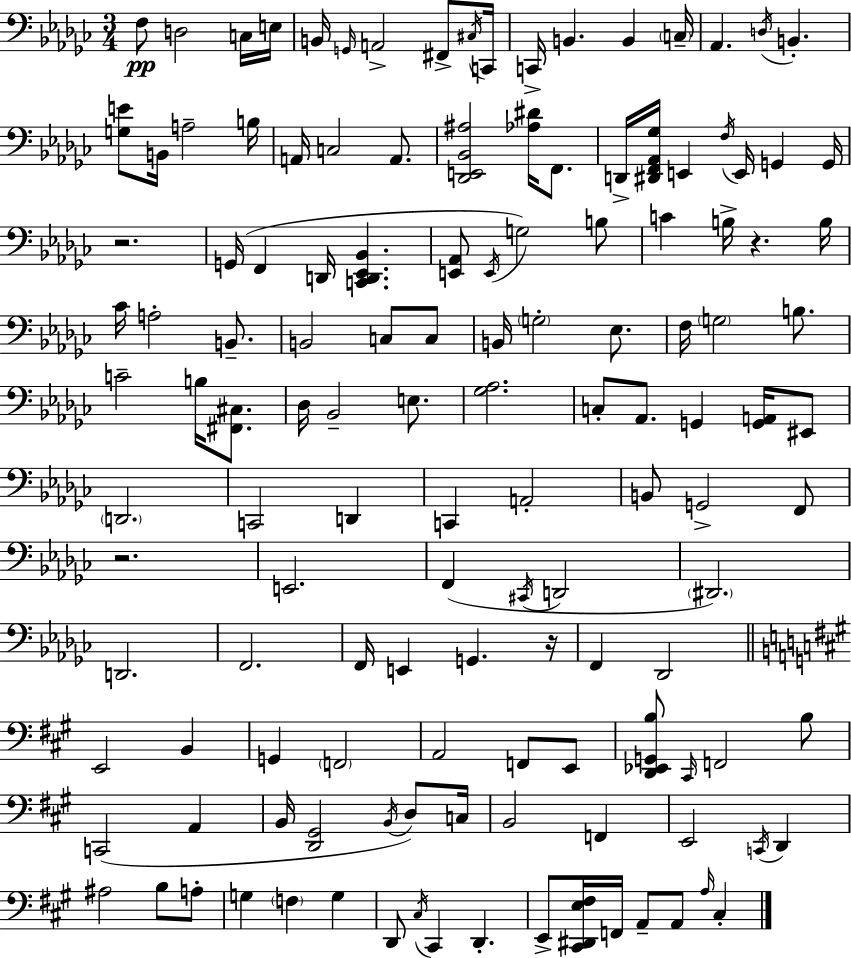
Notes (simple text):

F3/e D3/h C3/s E3/s B2/s {G2/s} A2/h F#2/e {C#3/s} C2/s C2/s B2/q. B2/q C3/s Ab2/q. {D3/s} B2/q. [G3,E4]/e B2/s A3/h B3/s A2/s C3/h A2/e. [Db2,E2,Bb2,A#3]/h [Ab3,D#4]/s F2/e. D2/s [D#2,F2,Ab2,Gb3]/s E2/q {F3/s} E2/s G2/q G2/s R/h. G2/s F2/q D2/s [C2,D2,Eb2,Bb2]/q. [E2,Ab2]/e {E2/s} G3/h B3/e C4/q B3/s R/q. B3/s Cb4/s A3/h B2/e. B2/h C3/e C3/e B2/s G3/h Eb3/e. F3/s G3/h B3/e. C4/h B3/s [F#2,C#3]/e. Db3/s Bb2/h E3/e. [Gb3,Ab3]/h. C3/e Ab2/e. G2/q [G2,A2]/s E#2/e D2/h. C2/h D2/q C2/q A2/h B2/e G2/h F2/e R/h. E2/h. F2/q {C#2/s} D2/h D#2/h. D2/h. F2/h. F2/s E2/q G2/q. R/s F2/q Db2/h E2/h B2/q G2/q F2/h A2/h F2/e E2/e [D2,Eb2,G2,B3]/e {C#2/s} F2/h B3/e C2/h A2/q B2/s [D2,G#2]/h {B2/s} D3/e C3/s B2/h F2/q E2/h {C2/s} D2/q A#3/h B3/e A3/e G3/q F3/q G3/q D2/e {C#3/s} C#2/q D2/q. E2/e [C#2,D#2,E3,F#3]/s F2/s A2/e A2/e {A3/s} C#3/q